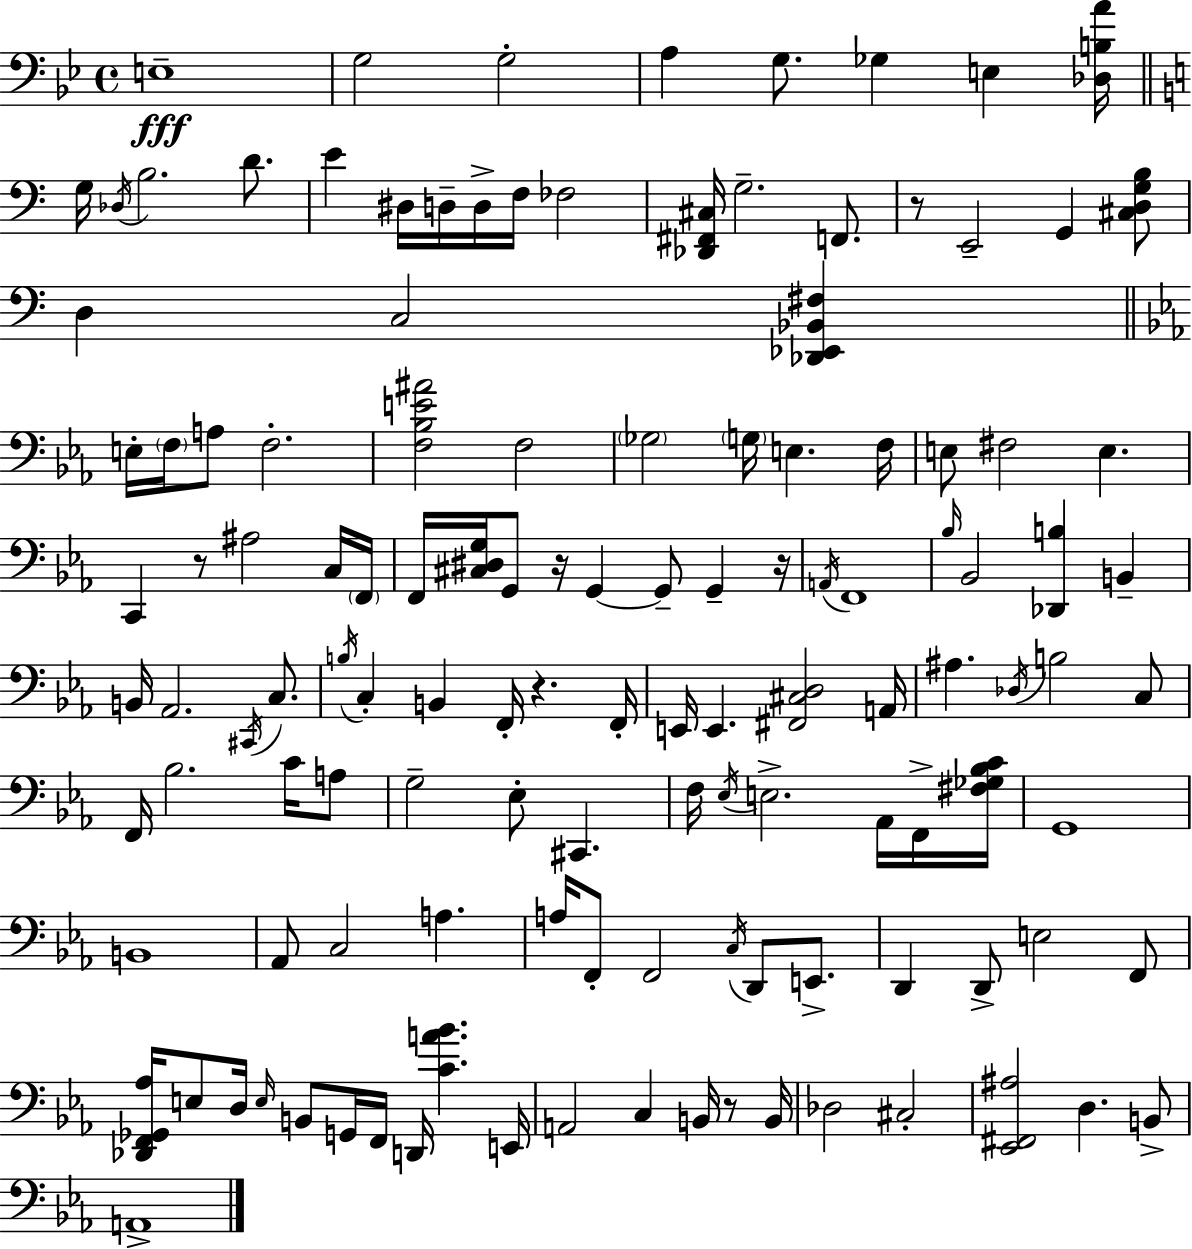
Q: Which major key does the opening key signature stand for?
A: Bb major